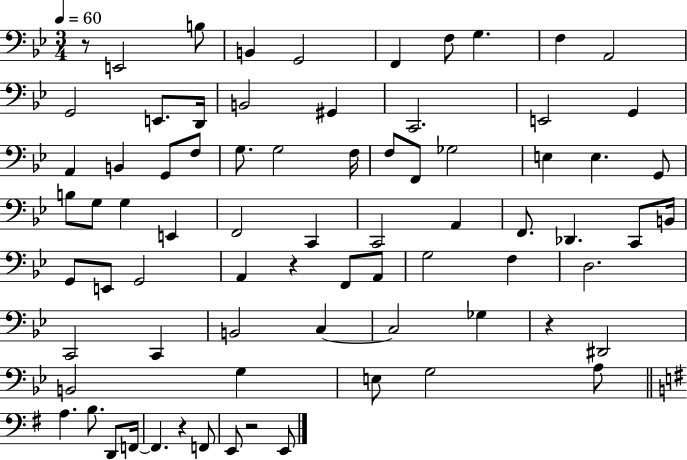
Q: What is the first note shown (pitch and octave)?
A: E2